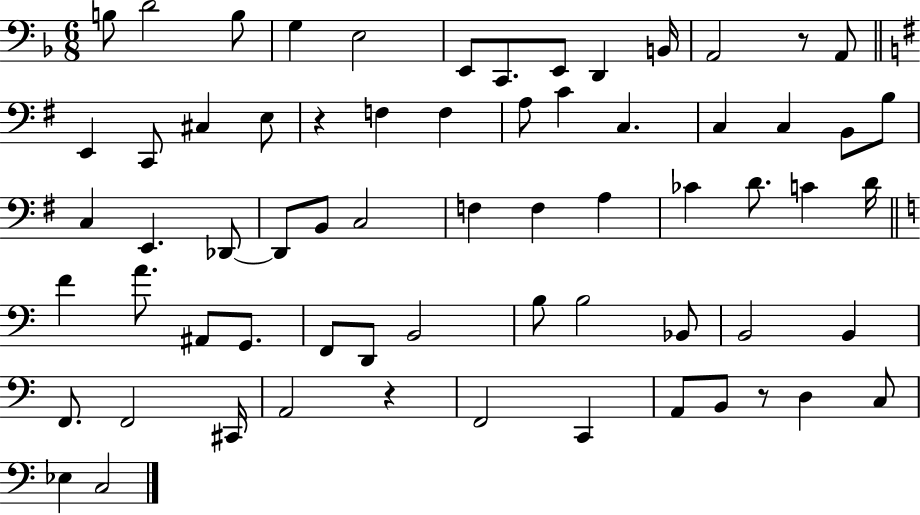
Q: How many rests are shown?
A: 4